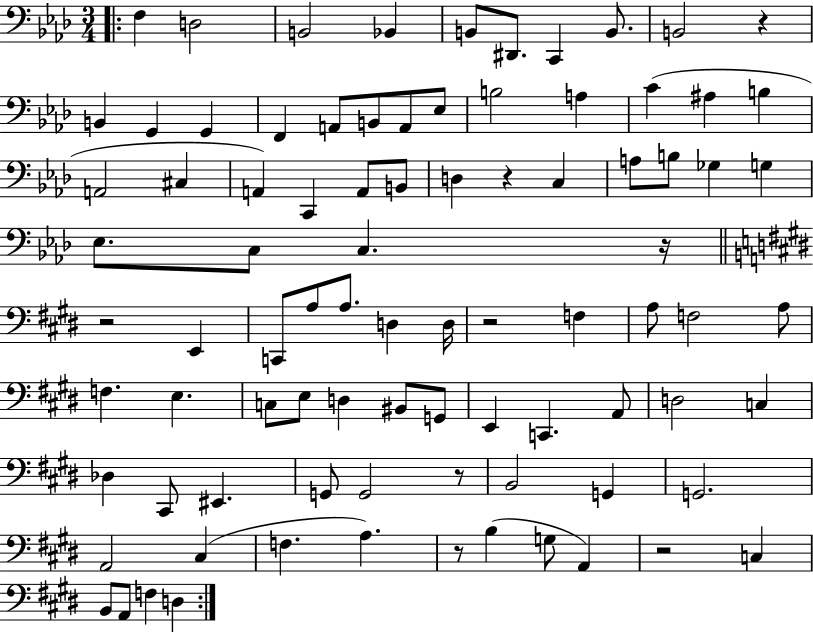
F3/q D3/h B2/h Bb2/q B2/e D#2/e. C2/q B2/e. B2/h R/q B2/q G2/q G2/q F2/q A2/e B2/e A2/e Eb3/e B3/h A3/q C4/q A#3/q B3/q A2/h C#3/q A2/q C2/q A2/e B2/e D3/q R/q C3/q A3/e B3/e Gb3/q G3/q Eb3/e. C3/e C3/q. R/s R/h E2/q C2/e A3/e A3/e. D3/q D3/s R/h F3/q A3/e F3/h A3/e F3/q. E3/q. C3/e E3/e D3/q B#2/e G2/e E2/q C2/q. A2/e D3/h C3/q Db3/q C#2/e E#2/q. G2/e G2/h R/e B2/h G2/q G2/h. A2/h C#3/q F3/q. A3/q. R/e B3/q G3/e A2/q R/h C3/q B2/e A2/e F3/q D3/q